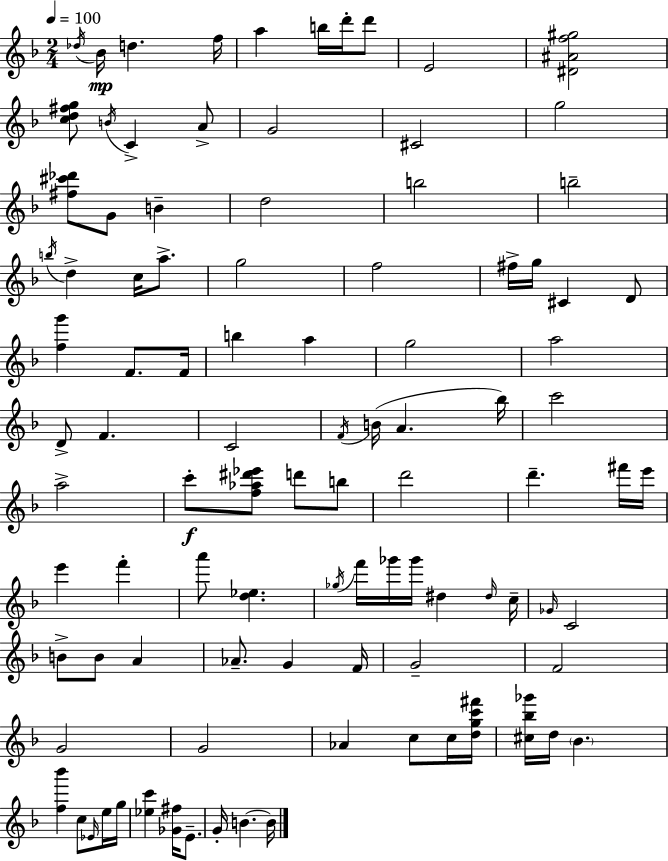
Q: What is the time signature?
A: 2/4